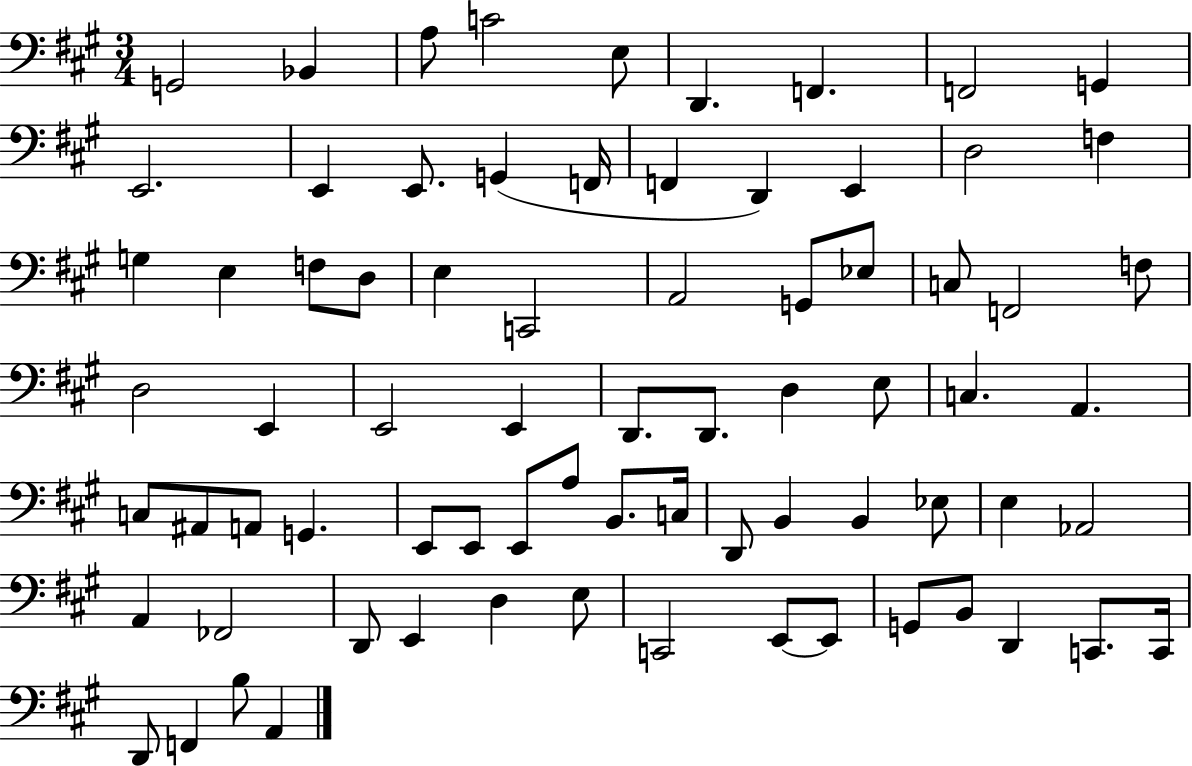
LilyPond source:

{
  \clef bass
  \numericTimeSignature
  \time 3/4
  \key a \major
  g,2 bes,4 | a8 c'2 e8 | d,4. f,4. | f,2 g,4 | \break e,2. | e,4 e,8. g,4( f,16 | f,4 d,4) e,4 | d2 f4 | \break g4 e4 f8 d8 | e4 c,2 | a,2 g,8 ees8 | c8 f,2 f8 | \break d2 e,4 | e,2 e,4 | d,8. d,8. d4 e8 | c4. a,4. | \break c8 ais,8 a,8 g,4. | e,8 e,8 e,8 a8 b,8. c16 | d,8 b,4 b,4 ees8 | e4 aes,2 | \break a,4 fes,2 | d,8 e,4 d4 e8 | c,2 e,8~ e,8 | g,8 b,8 d,4 c,8. c,16 | \break d,8 f,4 b8 a,4 | \bar "|."
}